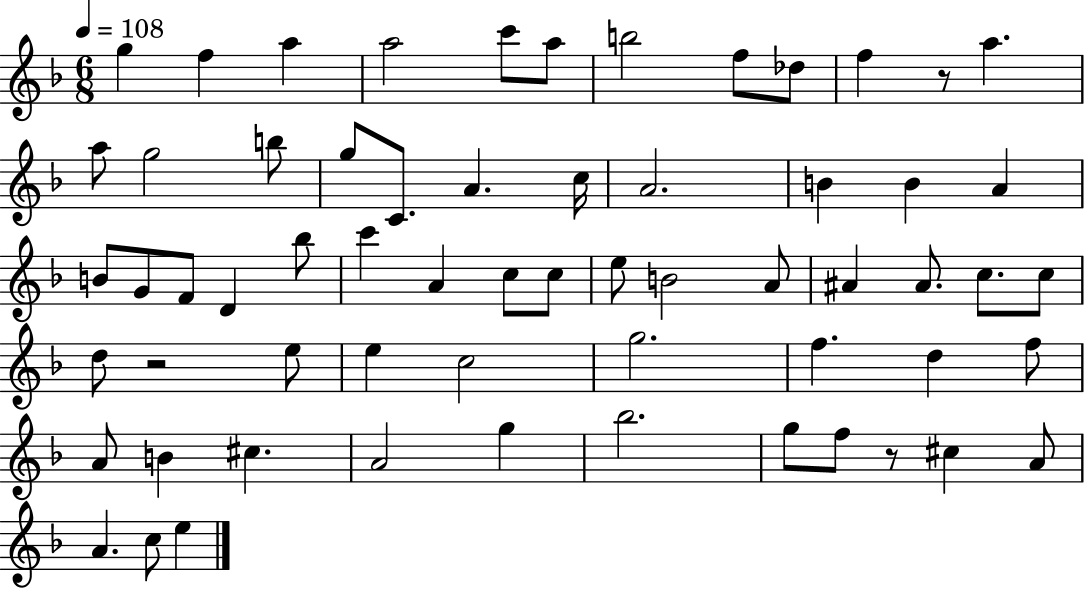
G5/q F5/q A5/q A5/h C6/e A5/e B5/h F5/e Db5/e F5/q R/e A5/q. A5/e G5/h B5/e G5/e C4/e. A4/q. C5/s A4/h. B4/q B4/q A4/q B4/e G4/e F4/e D4/q Bb5/e C6/q A4/q C5/e C5/e E5/e B4/h A4/e A#4/q A#4/e. C5/e. C5/e D5/e R/h E5/e E5/q C5/h G5/h. F5/q. D5/q F5/e A4/e B4/q C#5/q. A4/h G5/q Bb5/h. G5/e F5/e R/e C#5/q A4/e A4/q. C5/e E5/q